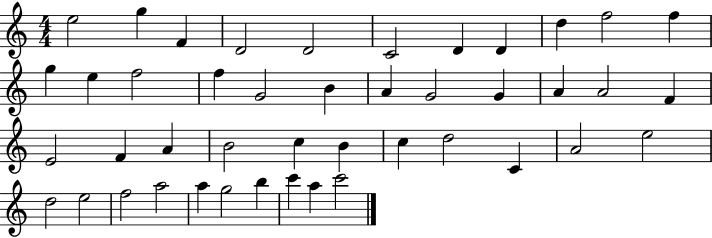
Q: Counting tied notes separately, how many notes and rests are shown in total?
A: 44